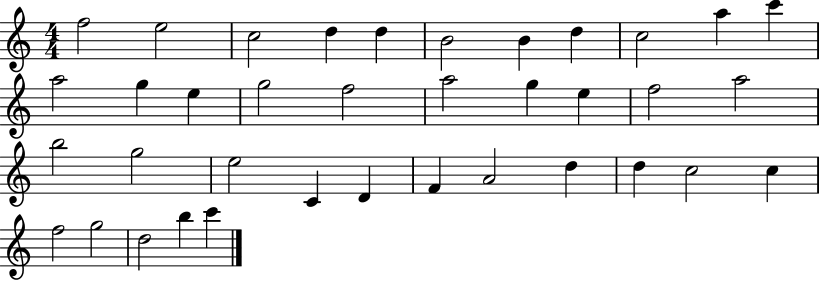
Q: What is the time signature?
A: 4/4